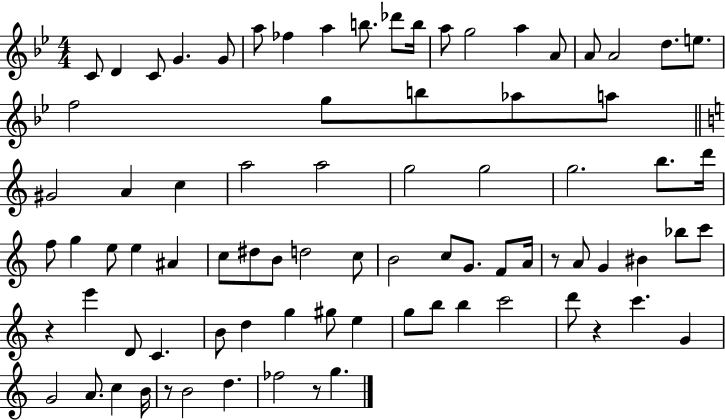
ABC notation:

X:1
T:
M:4/4
L:1/8
K:Bb
C D2 C G3 G | a _f2 a2 =b3/2 _d' =b/2 | a g4 a2 A | A A4 d3/2 =e3/2 |
f4 g =b _a =a ||
K:C
^G4 A2 c2 | a4 a4 | g4 g4 | g6 b3/2 d'/2 |
f g2 e e2 ^A2 | c ^d B =d4 c | B4 c G3/2 F A/2 | z A G2 ^B2 _b c' |
z2 e'2 D C3 | B d2 g2 ^g e2 | g b b2 c'4 | d' z2 c'3 G2 |
G4 A3/2 c2 B/2 | z B4 d3 | _f4 z g3 |]